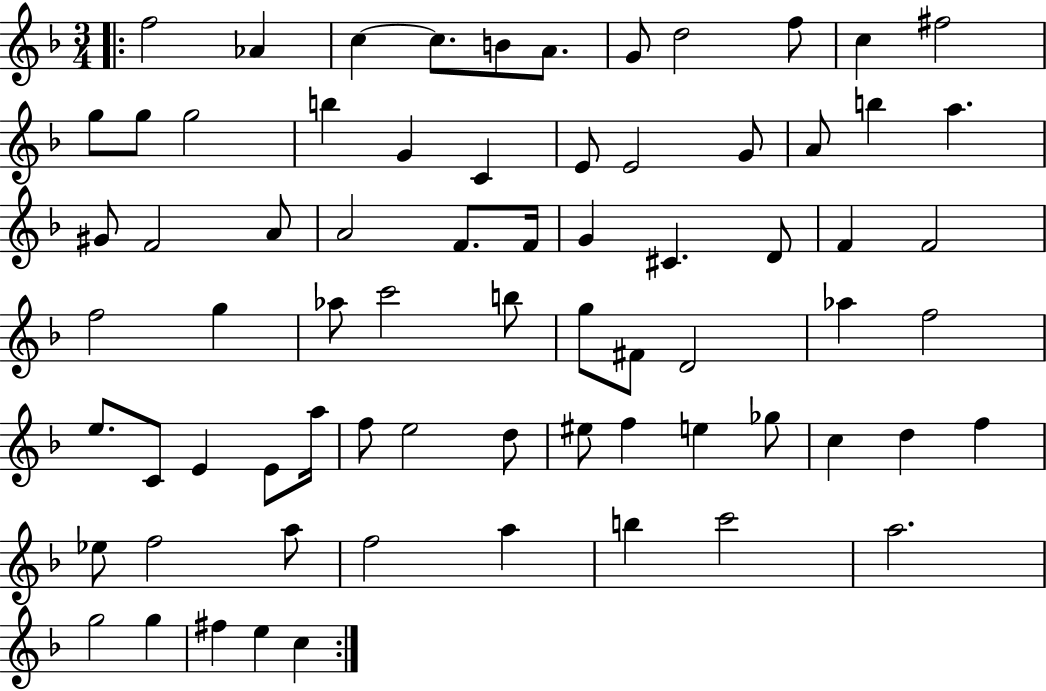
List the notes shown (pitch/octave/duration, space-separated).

F5/h Ab4/q C5/q C5/e. B4/e A4/e. G4/e D5/h F5/e C5/q F#5/h G5/e G5/e G5/h B5/q G4/q C4/q E4/e E4/h G4/e A4/e B5/q A5/q. G#4/e F4/h A4/e A4/h F4/e. F4/s G4/q C#4/q. D4/e F4/q F4/h F5/h G5/q Ab5/e C6/h B5/e G5/e F#4/e D4/h Ab5/q F5/h E5/e. C4/e E4/q E4/e A5/s F5/e E5/h D5/e E#5/e F5/q E5/q Gb5/e C5/q D5/q F5/q Eb5/e F5/h A5/e F5/h A5/q B5/q C6/h A5/h. G5/h G5/q F#5/q E5/q C5/q